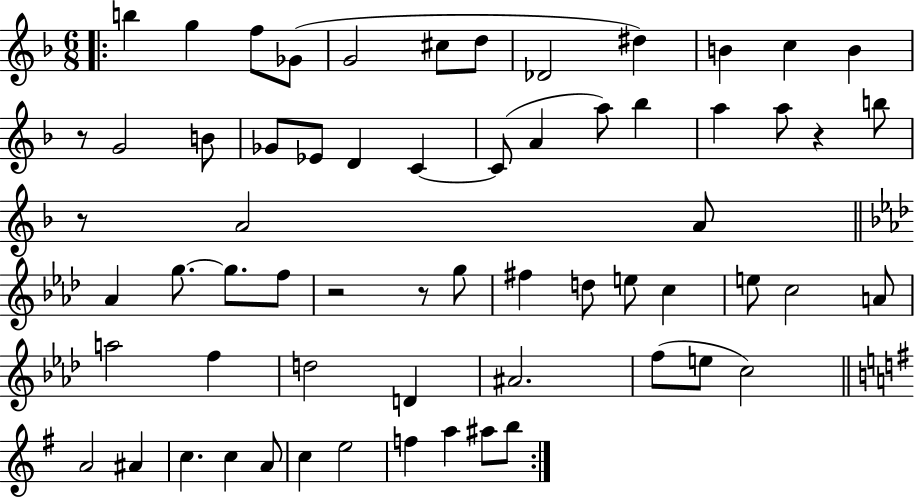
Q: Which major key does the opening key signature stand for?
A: F major